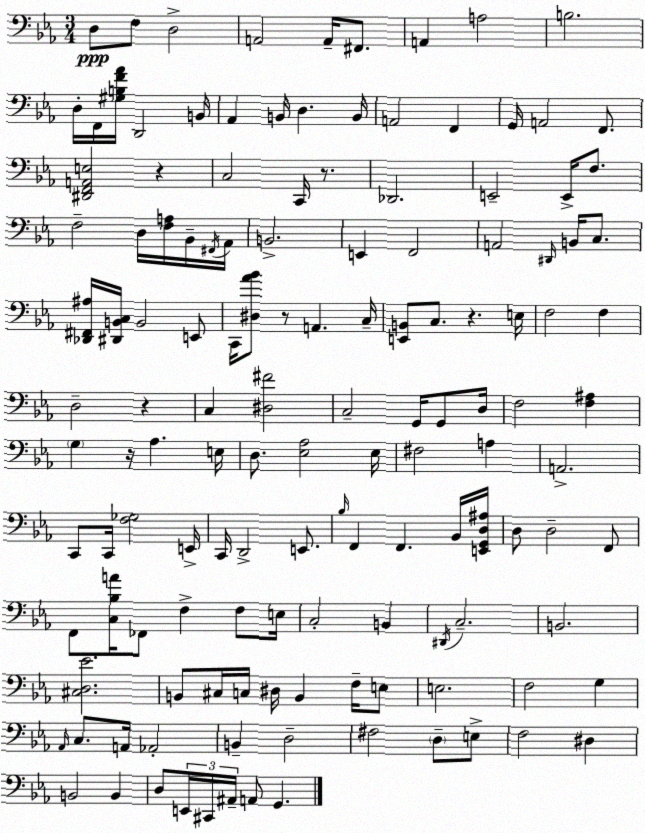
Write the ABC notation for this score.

X:1
T:
M:3/4
L:1/8
K:Cm clef=bass
!ppp!D, F, !accent!D,4 | =A,,4 !tenuto!=A,,/2 ^F,,3/2 | =A,,2 =A,4 | =B,6 |
.D,/2 F,,/2 [^G,=B,FA]/2 D,,4 =B,,/2 | A,,2 =B,,/2 D,3 =B,,/2 | =A,,4 F,,2 | G,,/2 =A,,4 F,,3/2 |
[^D,,F,,=A,,=E,]4 z2 | C,4 C,,/2 z3/2 | _D,,6 | !tenuto!=E,,4 !accent!=E,,/2 F,3/2 |
!tenuto!F,4 D,/2 [F,=A,]/2 !tenuto!B,,/2 {/^F,,/2} _A,,/2 | !accent!=B,,6 | =E,,2 F,,4 | =A,,4 {^D,,/2} =B,,/2 C,3/2 |
[_D,,^F,,^A,]/2 [^D,,=B,,C,]/2 =B,,4 =E,, | C,,/2 [^D,AB] z =A,,3 !tenuto!C,/2 | [=E,,=B,,] C,3/2 z3 =E,/2 | F,4 F,2 |
!tenuto!D,4 z2 | C,2 [^D,^F]4 | !tenuto!C,4 G,,/2 G,, D,/2 | F,4 [F,^A,]2 |
G,2 z/2 A,3 =E,/2 | D,3/2 [E,A,]4 E,/2 | ^F,4 =A,2 | !accent!=A,,6 |
C,, C,,/2 [F,_G,]4 !accent!=E,,/2 | C,,/2 !accent!D,,4 =E,,3/2 | {B,/2} F,,2 F,,3 B,,/2 [=E,,G,,D,^A,]/2 | D, !tenuto!D,4 F,, |
F,, [C,B,=A]/2 _F,, !accent!=F,2 =F, =E,/2 | .C,4 =B,,2 | {/^D,,/2} !tenuto!C,6 | =B,,6 |
[^C,D,E]6 | =B,, ^C,/2 =C,/2 ^D,/2 =B,,2 !tenuto!F,/2 =E, | =E,6 | F,4 G,2 |
{A,,/2} C,3/2 =A,,/2 ._A,,4 | !tenuto!=B,,2 !tenuto!D,4 | ^F,4 !tenuto!D, !accent!=E, | F,4 ^D,2 |
=B,,4 =B,,2 | D, (3=E,,/2 ^C,,/2 !tenuto!^A,,/2 =A,, G,,3 |]